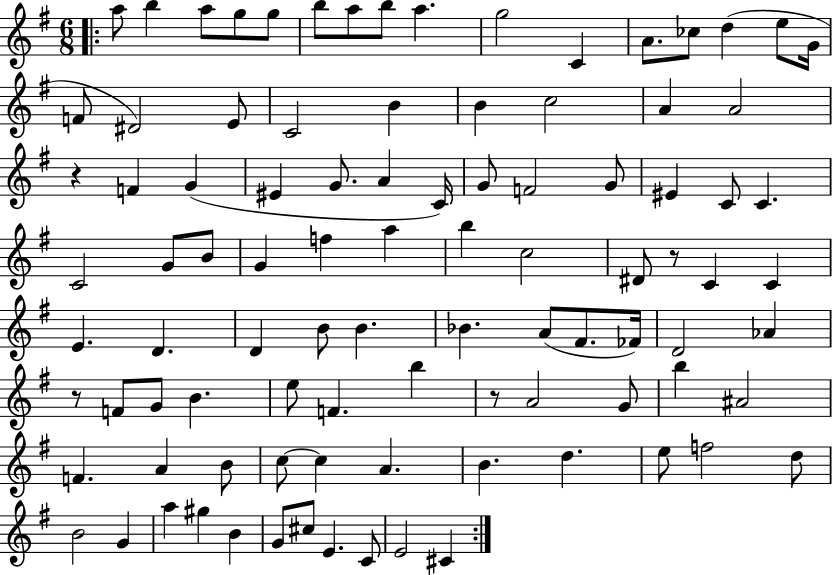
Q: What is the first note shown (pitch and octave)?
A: A5